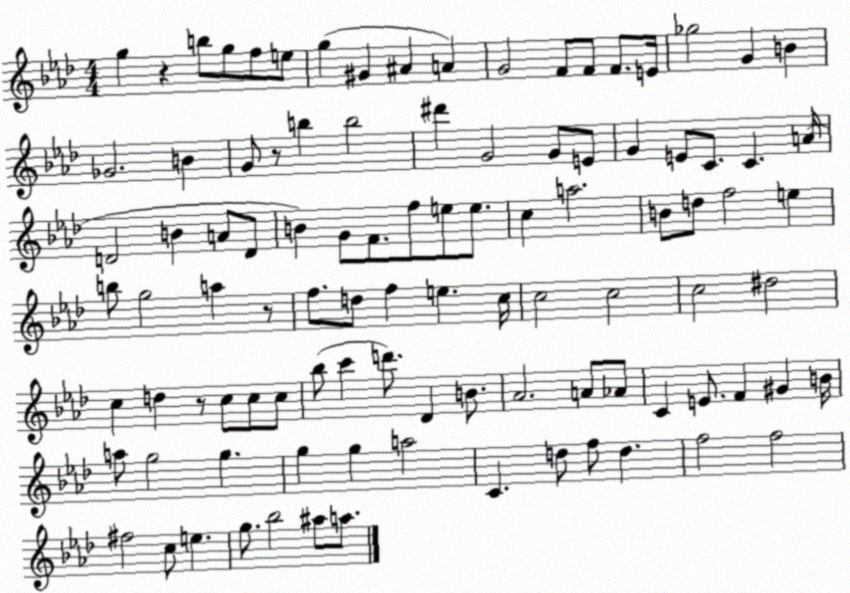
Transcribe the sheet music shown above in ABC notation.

X:1
T:
M:4/4
L:1/8
K:Ab
g2 z2 =b g f =e | (g2 ^G2 ^A2 =A2) | G4 F F F3/2 =E/2 | _g4 =G2 =B2 |
_G6 =B2 | G z =b2 =b4 | ^d'2 G4 G =E | G2 =E C3/2 C3 (=A/2 |
=D4 =B2 =A =D | =B2) G F3/2 f =e =e3/2 | c2 =a6 | =B =d f4 =e2 |
=b g4 =a2 z | f3/2 =d f2 =e3 c/2 | c4 c4 | c4 ^d4 |
c2 =d2 z c c c | (b c'2 =d'3/2) _D2 =B3/2 | A6 =A _A | C2 =E3/2 F2 ^G2 =B/2 |
=a g4 g3 | g2 g2 =a4 | C3 =d f =d3 | f4 f4 |
^f4 c =e3 | g3/2 b4 ^a =a3/2 |]